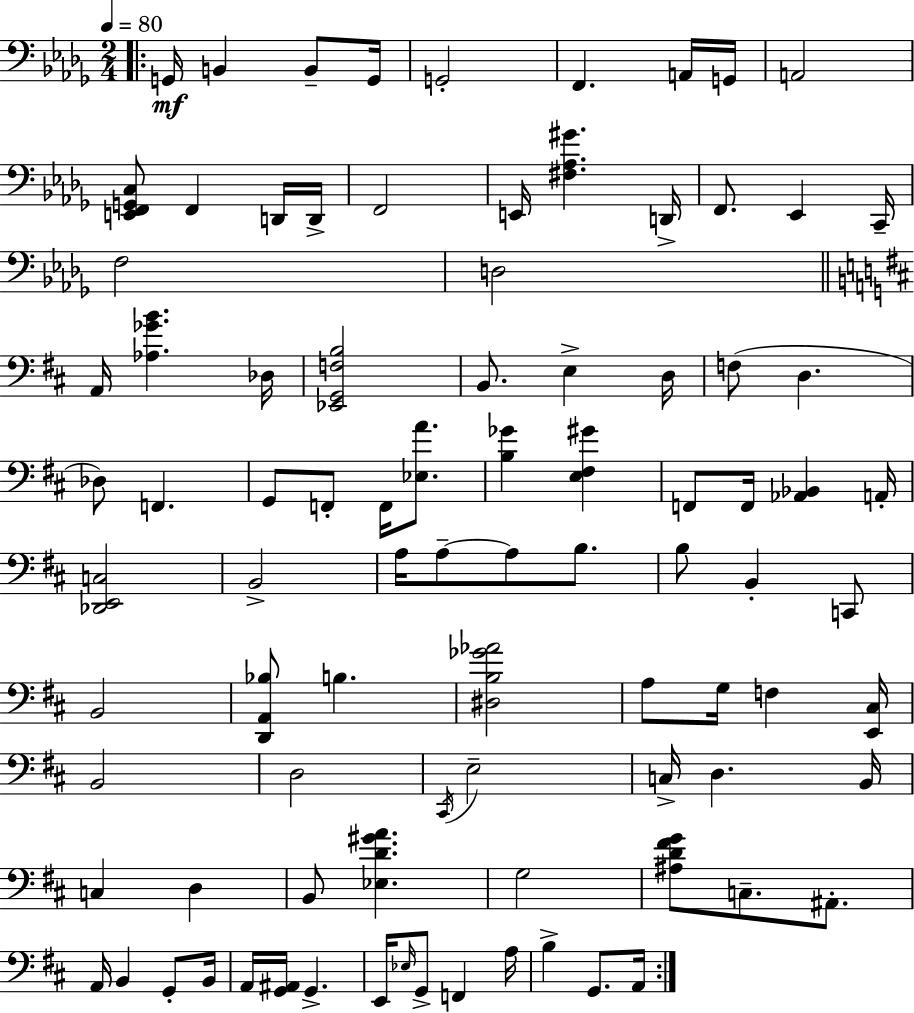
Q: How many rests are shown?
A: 0